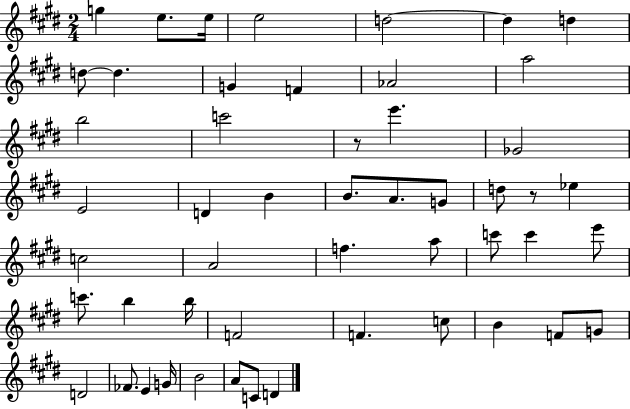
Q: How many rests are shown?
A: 2